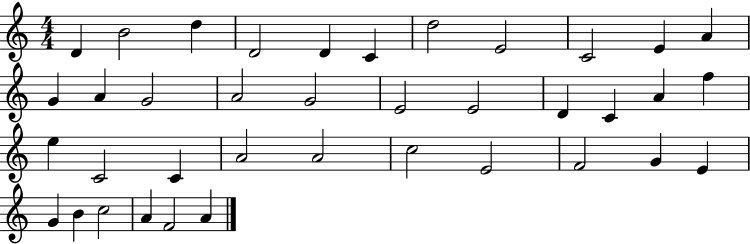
{
  \clef treble
  \numericTimeSignature
  \time 4/4
  \key c \major
  d'4 b'2 d''4 | d'2 d'4 c'4 | d''2 e'2 | c'2 e'4 a'4 | \break g'4 a'4 g'2 | a'2 g'2 | e'2 e'2 | d'4 c'4 a'4 f''4 | \break e''4 c'2 c'4 | a'2 a'2 | c''2 e'2 | f'2 g'4 e'4 | \break g'4 b'4 c''2 | a'4 f'2 a'4 | \bar "|."
}